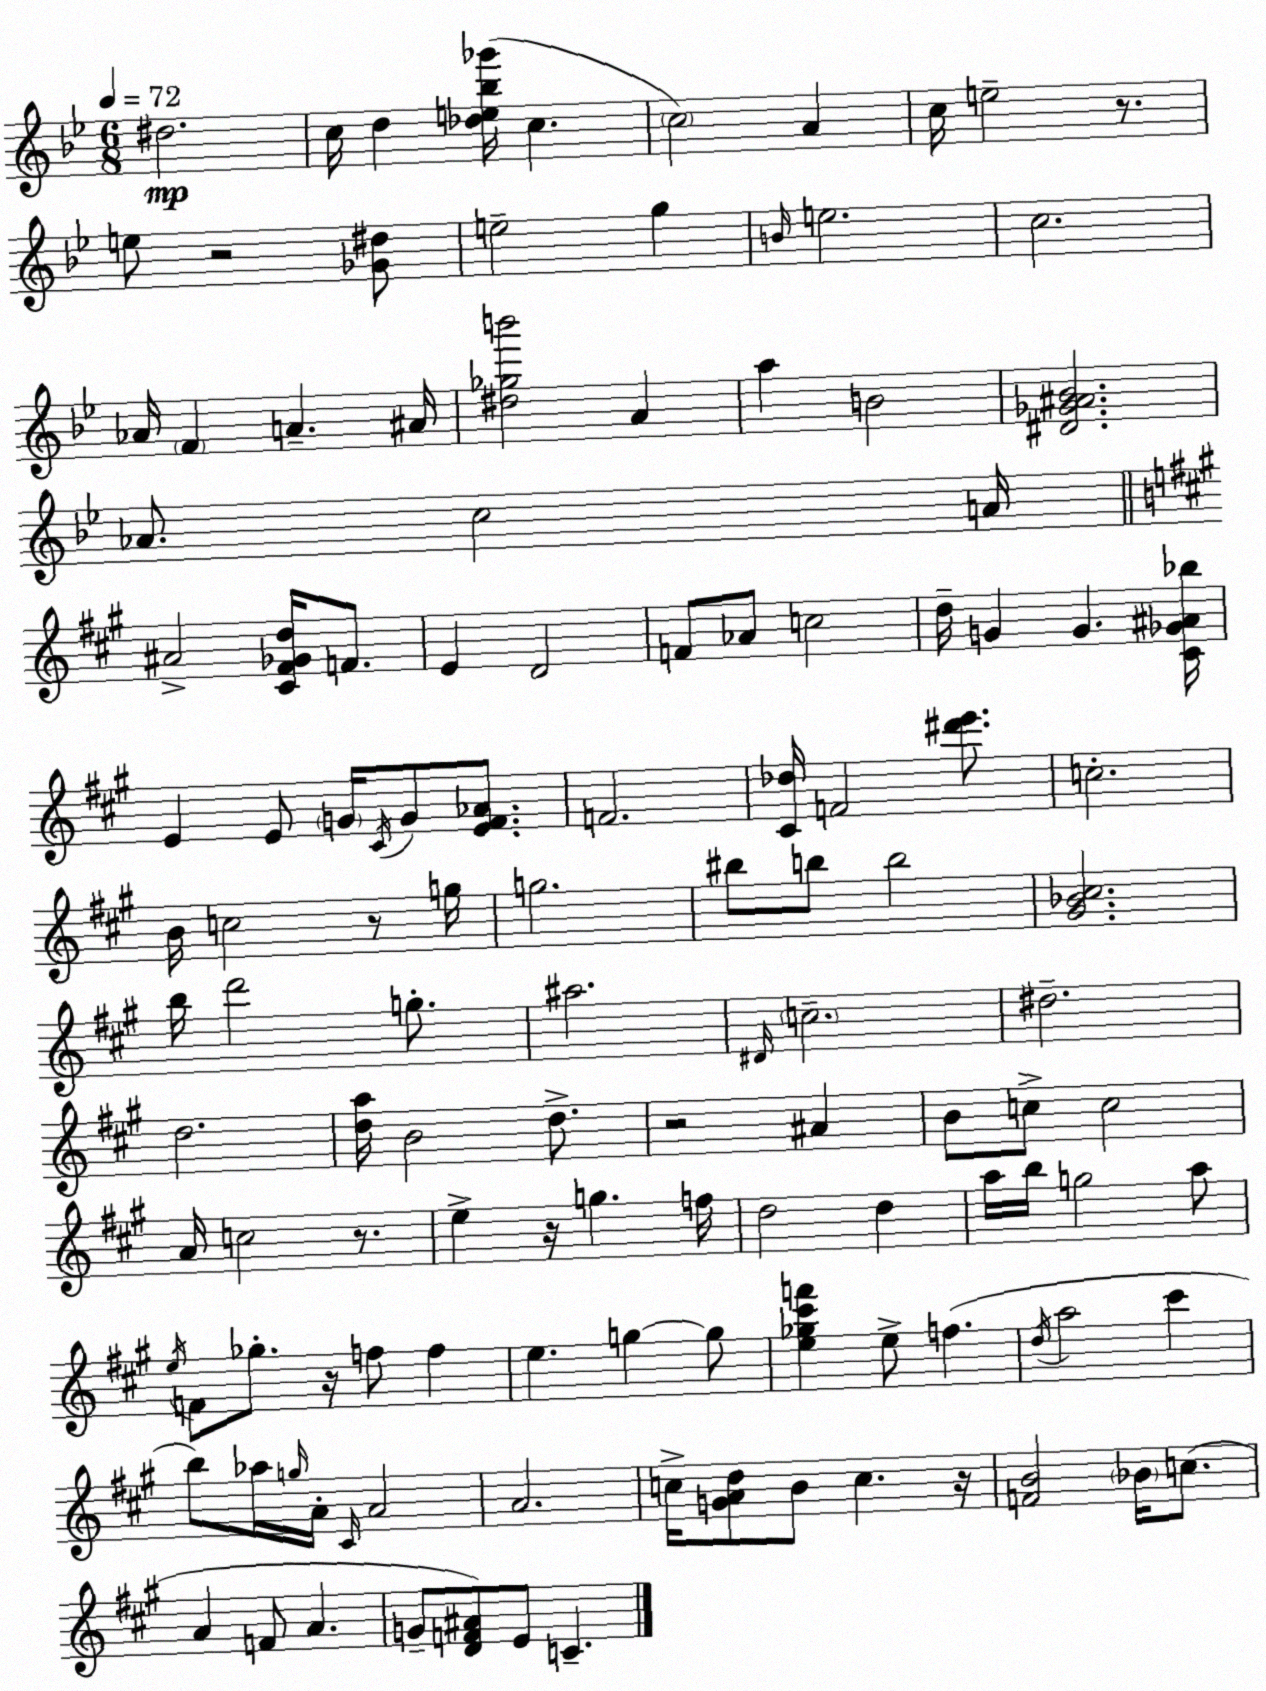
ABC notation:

X:1
T:
M:6/8
L:1/8
Q:1/4=72
K:Bb
!mp!^d6 | c/2 d2 ([_d=eb_g']/2 c3 | c4) A2 | c/2 !tenuto!=e4 z3/2 |
=e z4 [_G^d] | !tenuto!=e4 g2 | {=B/2} =e6 | c6 |
_A/2 F2 !tenuto!=A3 ^A/2 | [^d_g=b']4 A2 | a2 =B4 | [^D_G^AB]6 |
_A3/2 c4 =A/2 ||
K:A
!accent!^A4 [CF_Gd]/2 =F3/2 | E2 D4 | =F _A =c4 | !tenuto!d/2 =G2 =G3 [C_G^A_b]/2 |
E2 E =G/2 {/C/2} =G [EF_A]3/2 | =F6 | [C_d]/2 =F4 [^d'e']3/2 | .=c6 |
B/2 =c4 z =g/2 | =g6 | ^b =b =b4 | [G_Bc]6 |
b/2 d'4 .=g3/2 | ^a6 | {^D/2} !tenuto!=c6 | !tenuto!^d6 |
d6 | [da]/2 B4 !accent!d3/2 | z4 ^A2 | B !accent!=c =c4 |
A/2 =c4 z3/2 | !accent!e2 z/2 =g3 =f/2 | d4 d2 | a/2 b/2 =g4 a |
{/e/2} =F ._g3/2 z/2 =f =f2 | e3 =g2- =g | [e_gc'=f']2 !accent!e (=f3 | {/d/2} a4 c'2 |
b) _a/2 {=g/2} .=A/2 {C/2} =A4 | A6 | !accent!=c/2 [=GAd] B =c3 z/2 | [=FB]4 _B/2 (=c3/2 |
A2 =F A3 | !tenuto!=G [D=F^A]) E !tenuto!=C3 |]